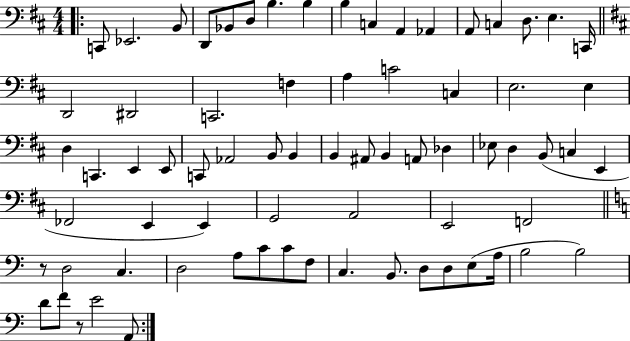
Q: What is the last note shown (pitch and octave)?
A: A2